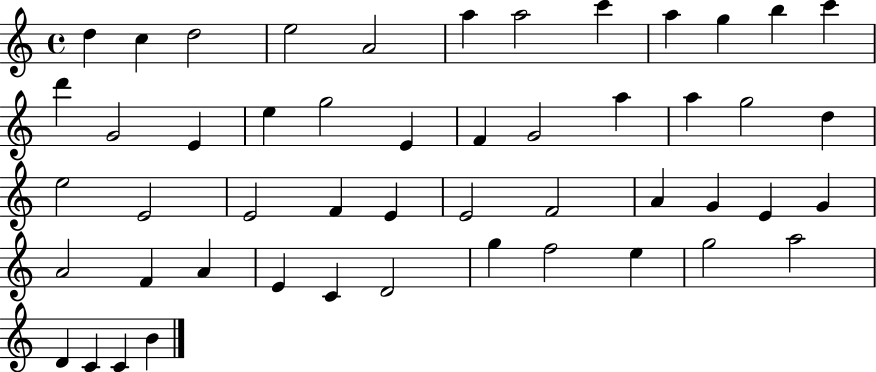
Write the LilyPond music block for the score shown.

{
  \clef treble
  \time 4/4
  \defaultTimeSignature
  \key c \major
  d''4 c''4 d''2 | e''2 a'2 | a''4 a''2 c'''4 | a''4 g''4 b''4 c'''4 | \break d'''4 g'2 e'4 | e''4 g''2 e'4 | f'4 g'2 a''4 | a''4 g''2 d''4 | \break e''2 e'2 | e'2 f'4 e'4 | e'2 f'2 | a'4 g'4 e'4 g'4 | \break a'2 f'4 a'4 | e'4 c'4 d'2 | g''4 f''2 e''4 | g''2 a''2 | \break d'4 c'4 c'4 b'4 | \bar "|."
}